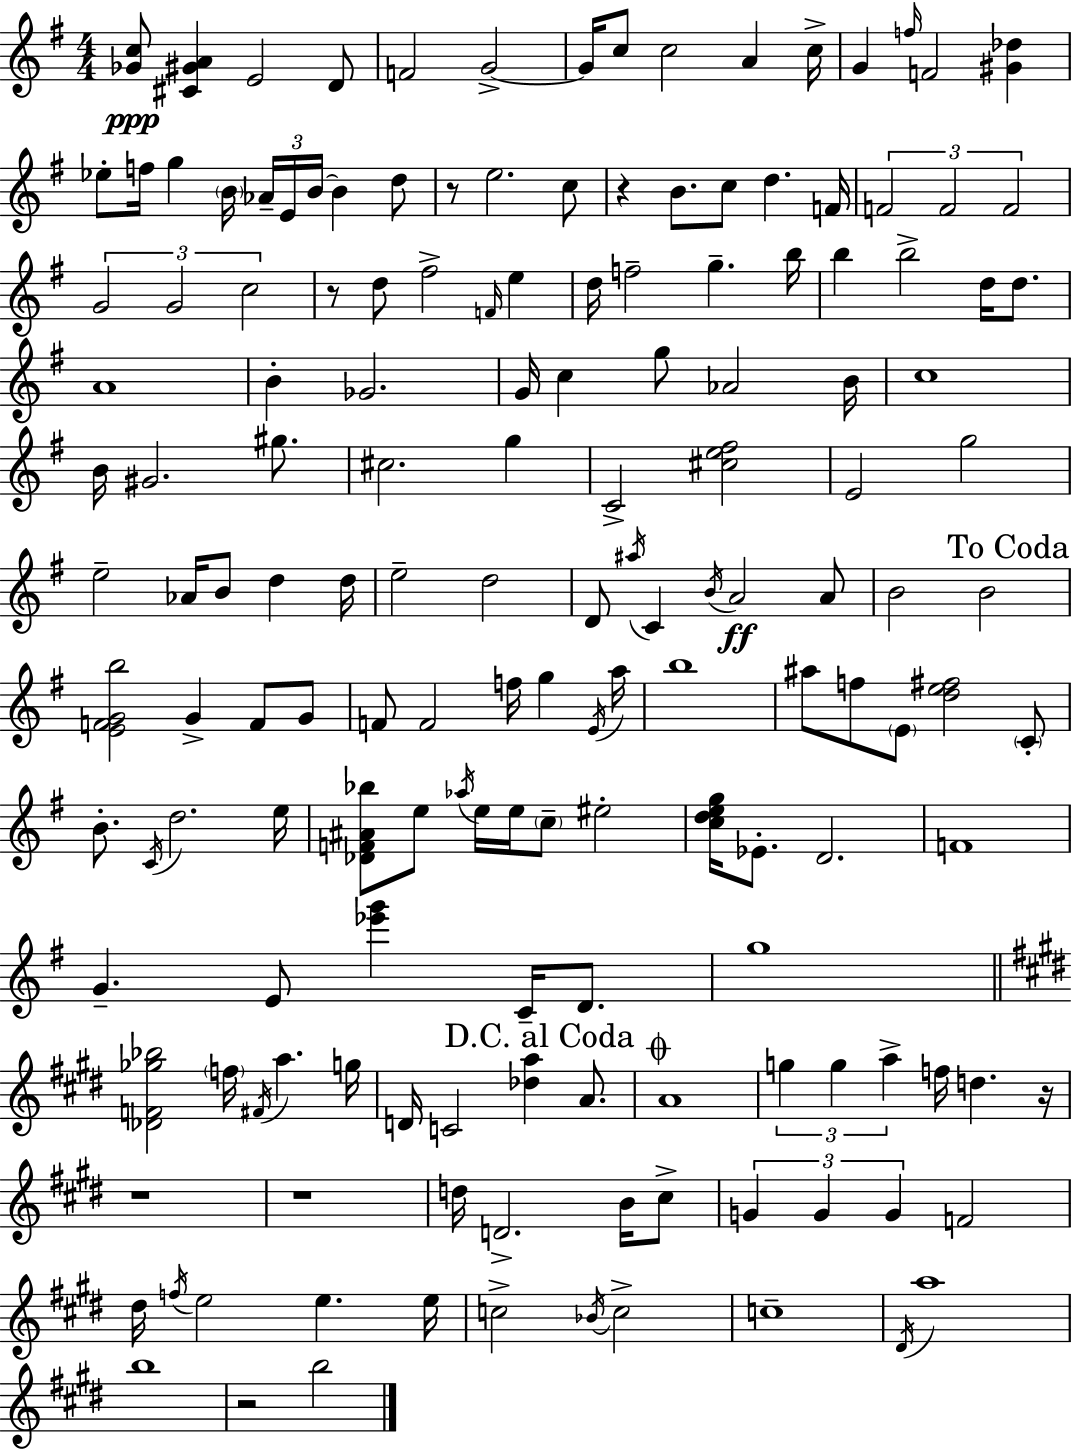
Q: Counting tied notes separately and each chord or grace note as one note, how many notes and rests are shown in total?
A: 161